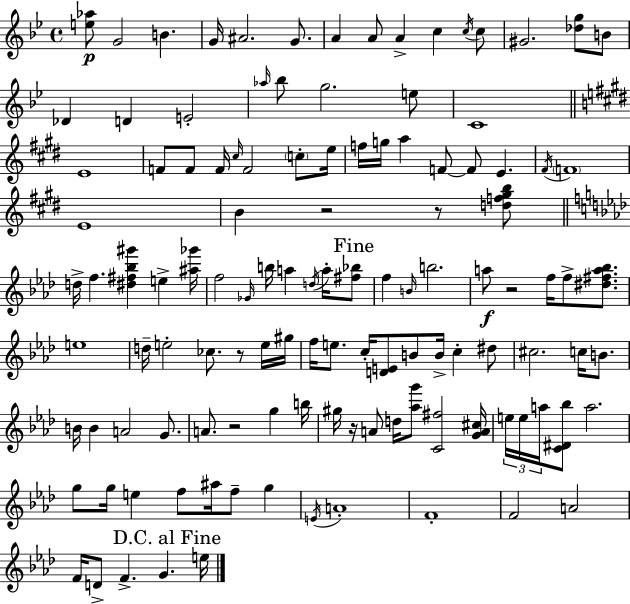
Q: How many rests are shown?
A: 6